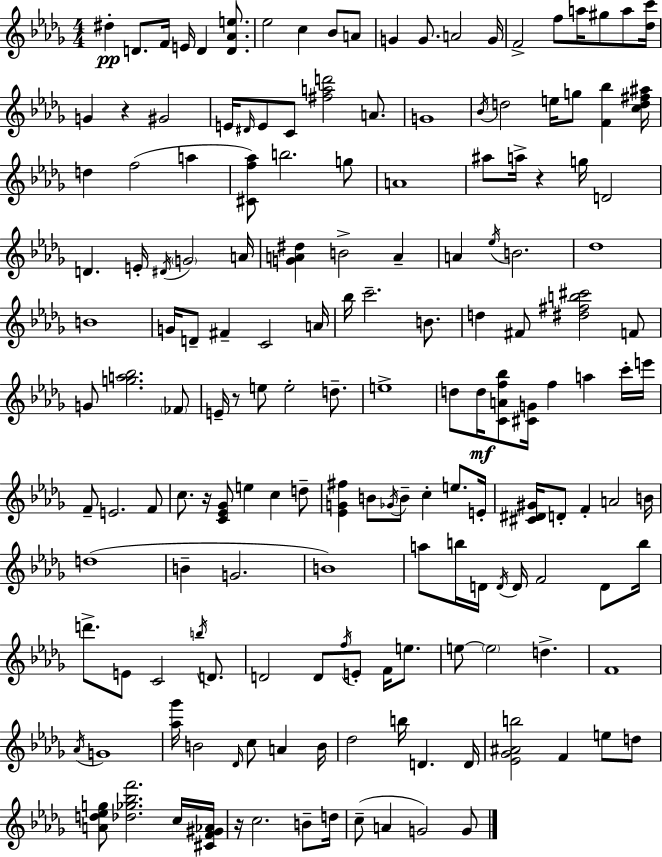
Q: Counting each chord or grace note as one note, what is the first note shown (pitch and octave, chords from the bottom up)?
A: D#5